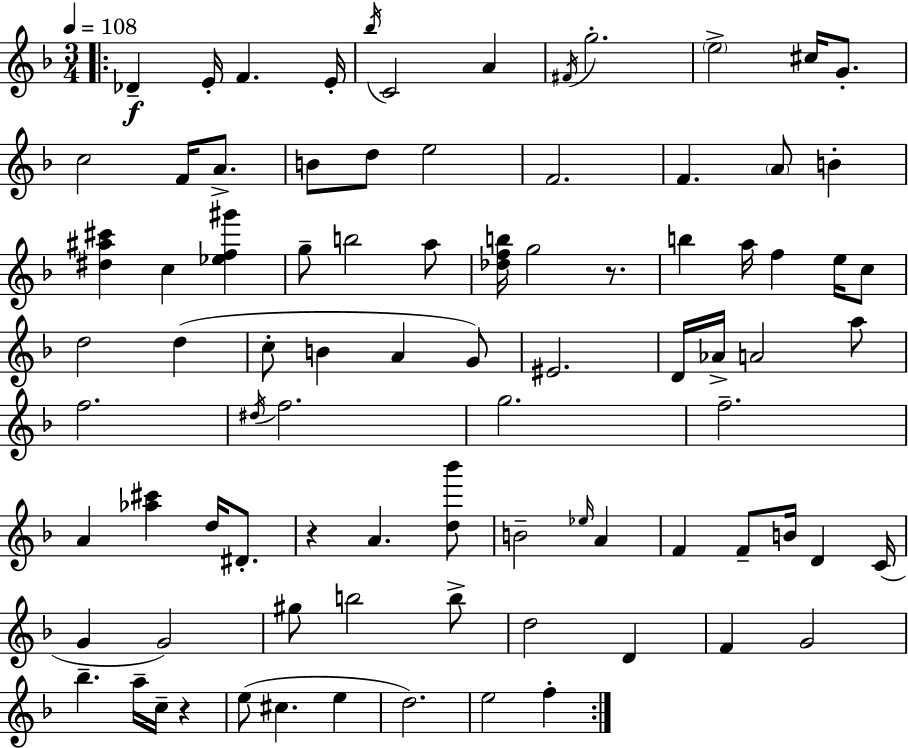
Db4/q E4/s F4/q. E4/s {Bb5/s} C4/h A4/q {F#4/s} G5/h. E5/h C#5/s G4/e. C5/h F4/s A4/e. B4/e D5/e E5/h F4/h. F4/q. A4/e B4/q [D#5,A#5,C#6]/q C5/q [Eb5,F5,G#6]/q G5/e B5/h A5/e [Db5,F5,B5]/s G5/h R/e. B5/q A5/s F5/q E5/s C5/e D5/h D5/q C5/e B4/q A4/q G4/e E#4/h. D4/s Ab4/s A4/h A5/e F5/h. {D#5/s} F5/h. G5/h. F5/h. A4/q [Ab5,C#6]/q D5/s D#4/e. R/q A4/q. [D5,Bb6]/e B4/h {Eb5/s} A4/q F4/q F4/e B4/s D4/q C4/s G4/q G4/h G#5/e B5/h B5/e D5/h D4/q F4/q G4/h Bb5/q. A5/s C5/s R/q E5/e C#5/q. E5/q D5/h. E5/h F5/q